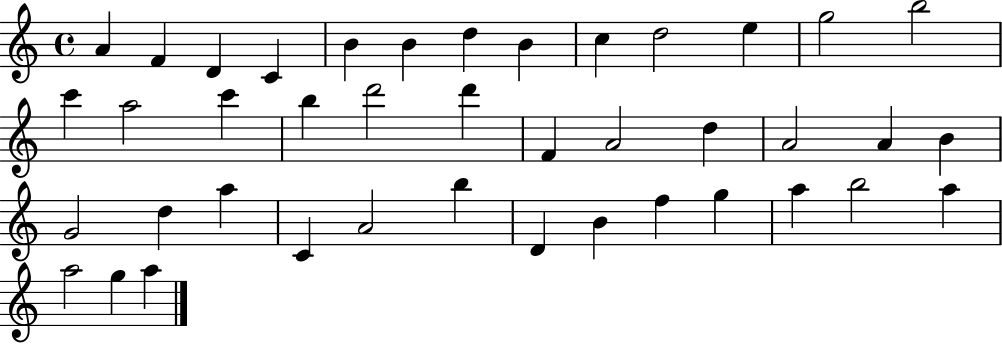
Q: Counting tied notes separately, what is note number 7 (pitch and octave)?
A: D5